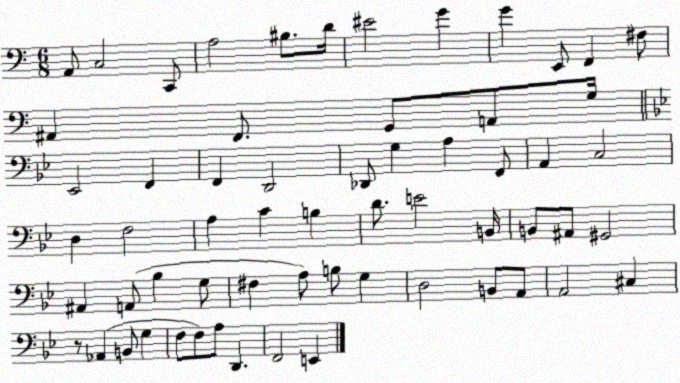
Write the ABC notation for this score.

X:1
T:
M:6/8
L:1/8
K:C clef=bass
A,, C,4 C,, | A,4 ^B,3/2 D/2 | ^E4 G2 | G2 E,, F,,2 ^F, |
^A,,2 F,,3/2 G,, =A,, G,/2 ||
K:Bb clef=bass
E,,4 F,,2 | F,,2 D,,4 | _D,, G,2 A,2 F,, | A,,2 C,4 |
D,2 F,4 | A,2 C2 =B,2 | D3/2 =E4 =B,,/2 | =B,, ^A,, ^G,,4 |
^A,,2 (=A,, B,2 G, | ^F,2 A,) =B, G,2 | D,4 =B,, A,, | A,,4 ^C,2 |
z (_A,,2 =B,, G,2 | F, F,) A, D,,3 | F,,4 =E,,2 |]